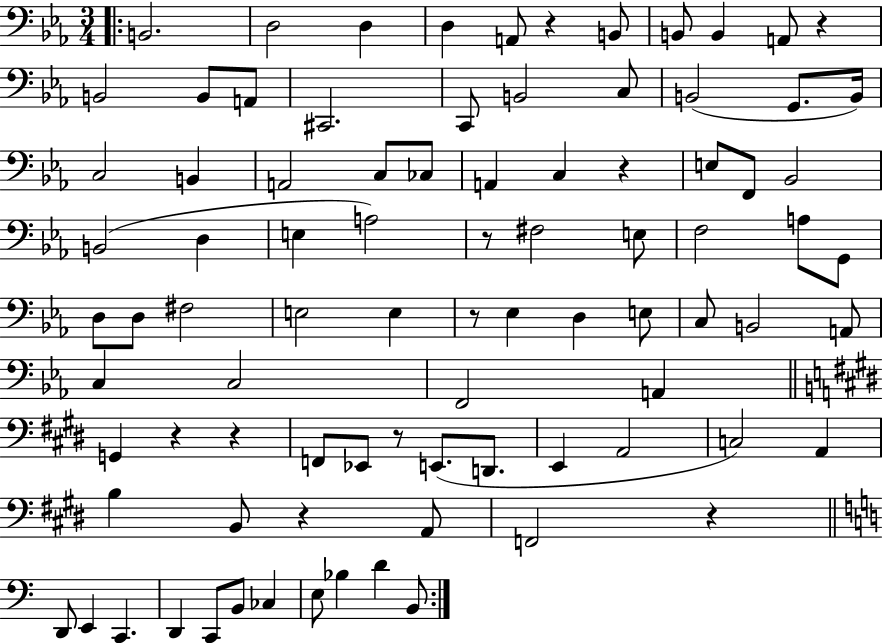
B2/h. D3/h D3/q D3/q A2/e R/q B2/e B2/e B2/q A2/e R/q B2/h B2/e A2/e C#2/h. C2/e B2/h C3/e B2/h G2/e. B2/s C3/h B2/q A2/h C3/e Cb3/e A2/q C3/q R/q E3/e F2/e Bb2/h B2/h D3/q E3/q A3/h R/e F#3/h E3/e F3/h A3/e G2/e D3/e D3/e F#3/h E3/h E3/q R/e Eb3/q D3/q E3/e C3/e B2/h A2/e C3/q C3/h F2/h A2/q G2/q R/q R/q F2/e Eb2/e R/e E2/e. D2/e. E2/q A2/h C3/h A2/q B3/q B2/e R/q A2/e F2/h R/q D2/e E2/q C2/q. D2/q C2/e B2/e Cb3/q E3/e Bb3/q D4/q B2/e